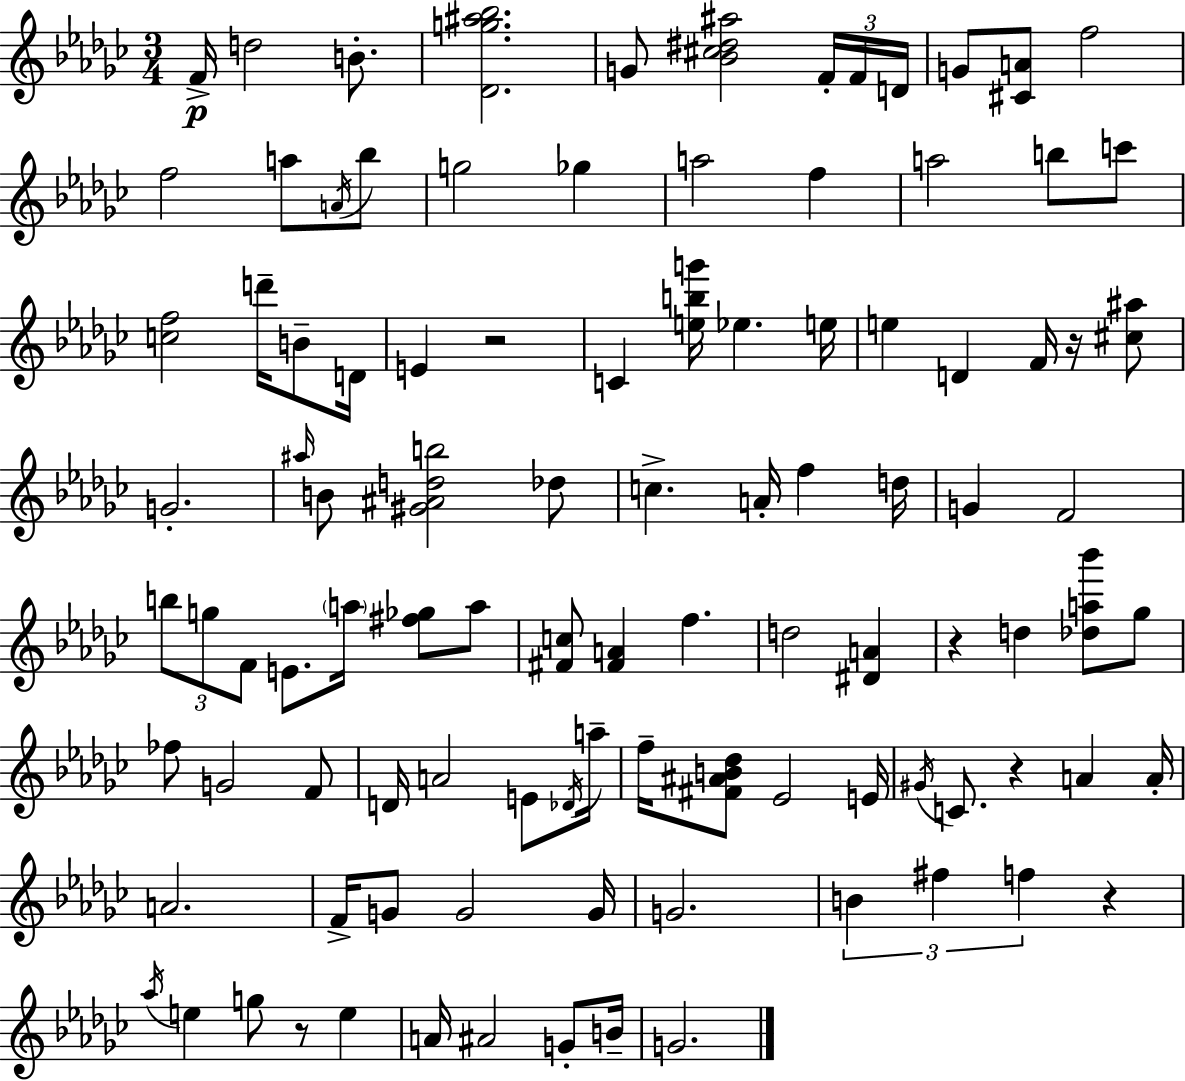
F4/s D5/h B4/e. [Db4,G5,A#5,Bb5]/h. G4/e [Bb4,C#5,D#5,A#5]/h 3(F4/s F4/s D4/s) G4/e [C#4,A4]/e F5/h F5/h A5/e {A4/s} Bb5/e G5/h Gb5/q A5/h F5/q A5/h B5/e C6/e [C5,F5]/h D6/s B4/e D4/s E4/q R/h C4/q [E5,B5,G6]/s Eb5/q. E5/s E5/q D4/q F4/s R/s [C#5,A#5]/e G4/h. {A#5/s} B4/e [G#4,A#4,D5,B5]/h Db5/e C5/q. A4/s F5/q D5/s G4/q F4/h 3(B5/e G5/e F4/e) E4/e. A5/s [F#5,Gb5]/e A5/e [F#4,C5]/e [F#4,A4]/q F5/q. D5/h [D#4,A4]/q R/q D5/q [Db5,A5,Bb6]/e Gb5/e Fb5/e G4/h F4/e D4/s A4/h E4/e {Db4/s} A5/s F5/s [F#4,A#4,B4,Db5]/e Eb4/h E4/s {G#4/s} C4/e. R/q A4/q A4/s A4/h. F4/s G4/e G4/h G4/s G4/h. 3(B4/q F#5/q F5/q) R/q {Ab5/s} E5/q G5/e R/e E5/q A4/s A#4/h G4/e B4/s G4/h.